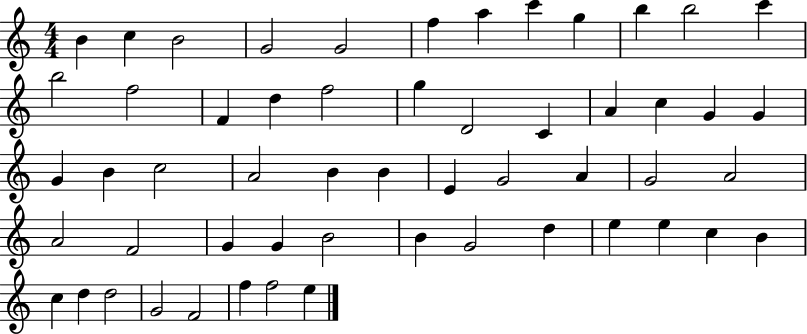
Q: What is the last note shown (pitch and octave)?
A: E5